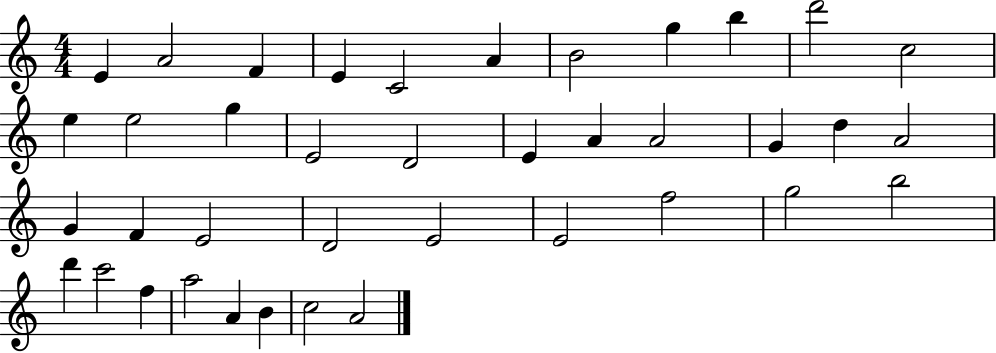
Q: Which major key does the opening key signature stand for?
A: C major